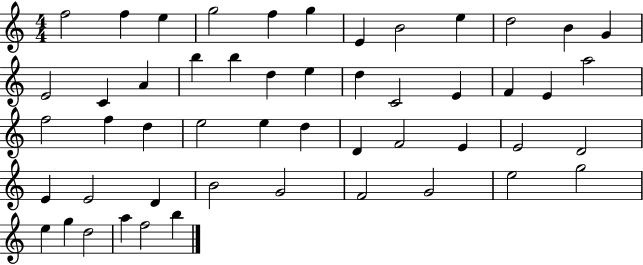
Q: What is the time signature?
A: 4/4